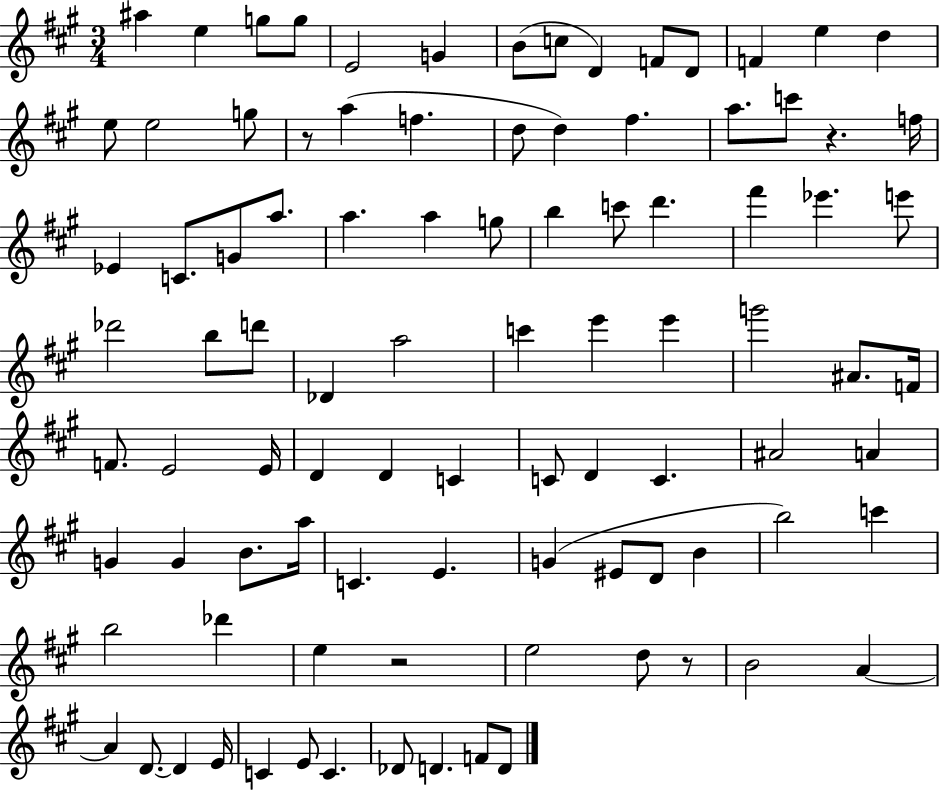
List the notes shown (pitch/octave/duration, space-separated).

A#5/q E5/q G5/e G5/e E4/h G4/q B4/e C5/e D4/q F4/e D4/e F4/q E5/q D5/q E5/e E5/h G5/e R/e A5/q F5/q. D5/e D5/q F#5/q. A5/e. C6/e R/q. F5/s Eb4/q C4/e. G4/e A5/e. A5/q. A5/q G5/e B5/q C6/e D6/q. F#6/q Eb6/q. E6/e Db6/h B5/e D6/e Db4/q A5/h C6/q E6/q E6/q G6/h A#4/e. F4/s F4/e. E4/h E4/s D4/q D4/q C4/q C4/e D4/q C4/q. A#4/h A4/q G4/q G4/q B4/e. A5/s C4/q. E4/q. G4/q E#4/e D4/e B4/q B5/h C6/q B5/h Db6/q E5/q R/h E5/h D5/e R/e B4/h A4/q A4/q D4/e. D4/q E4/s C4/q E4/e C4/q. Db4/e D4/q. F4/e D4/e